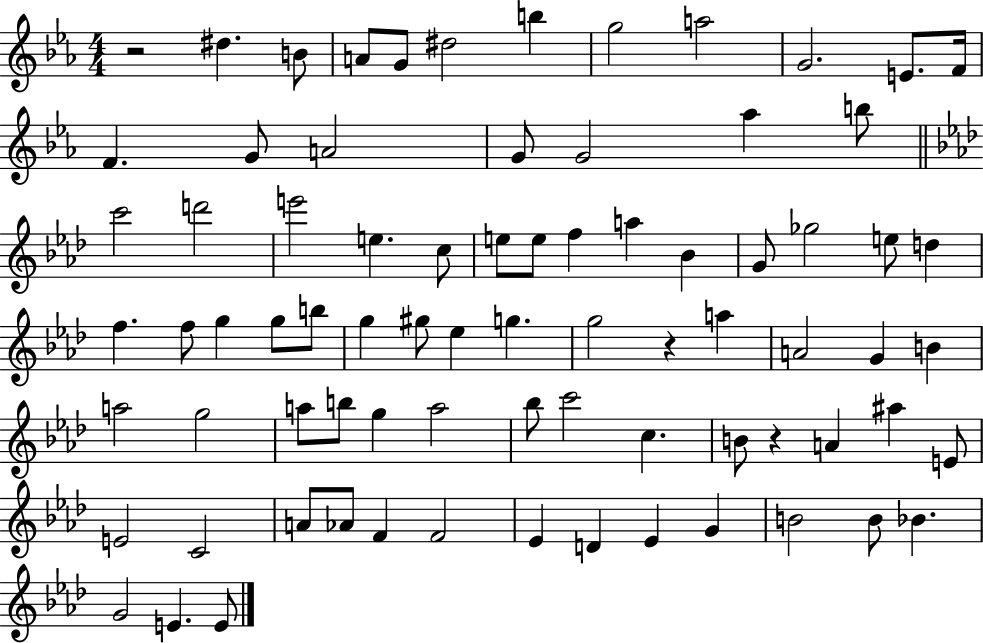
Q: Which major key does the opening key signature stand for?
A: Eb major